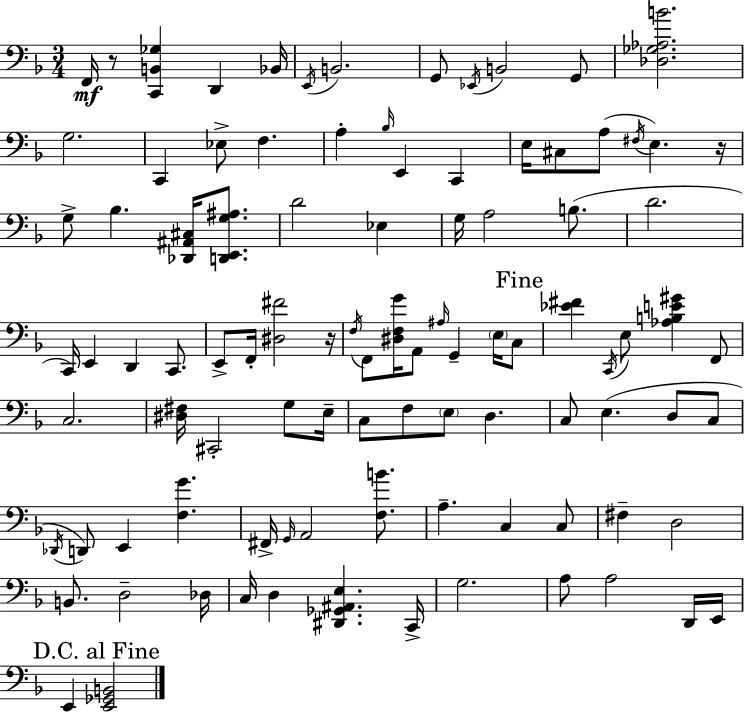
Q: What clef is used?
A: bass